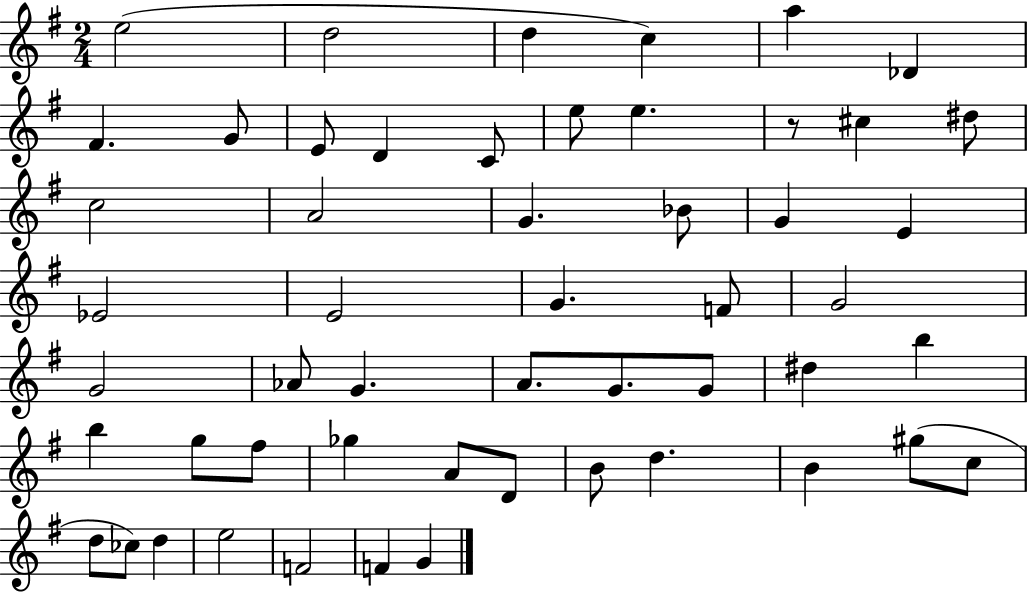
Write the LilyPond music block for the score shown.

{
  \clef treble
  \numericTimeSignature
  \time 2/4
  \key g \major
  e''2( | d''2 | d''4 c''4) | a''4 des'4 | \break fis'4. g'8 | e'8 d'4 c'8 | e''8 e''4. | r8 cis''4 dis''8 | \break c''2 | a'2 | g'4. bes'8 | g'4 e'4 | \break ees'2 | e'2 | g'4. f'8 | g'2 | \break g'2 | aes'8 g'4. | a'8. g'8. g'8 | dis''4 b''4 | \break b''4 g''8 fis''8 | ges''4 a'8 d'8 | b'8 d''4. | b'4 gis''8( c''8 | \break d''8 ces''8) d''4 | e''2 | f'2 | f'4 g'4 | \break \bar "|."
}